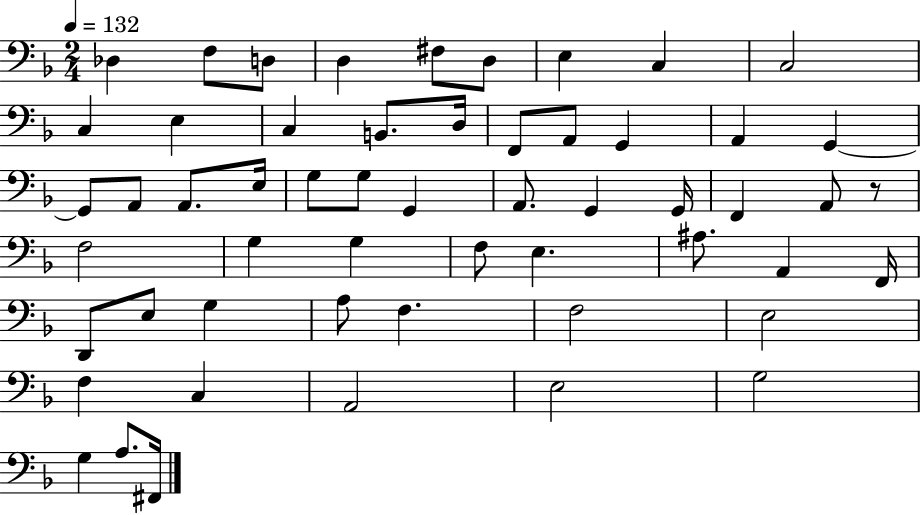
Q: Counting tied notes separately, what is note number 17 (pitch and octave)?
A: G2